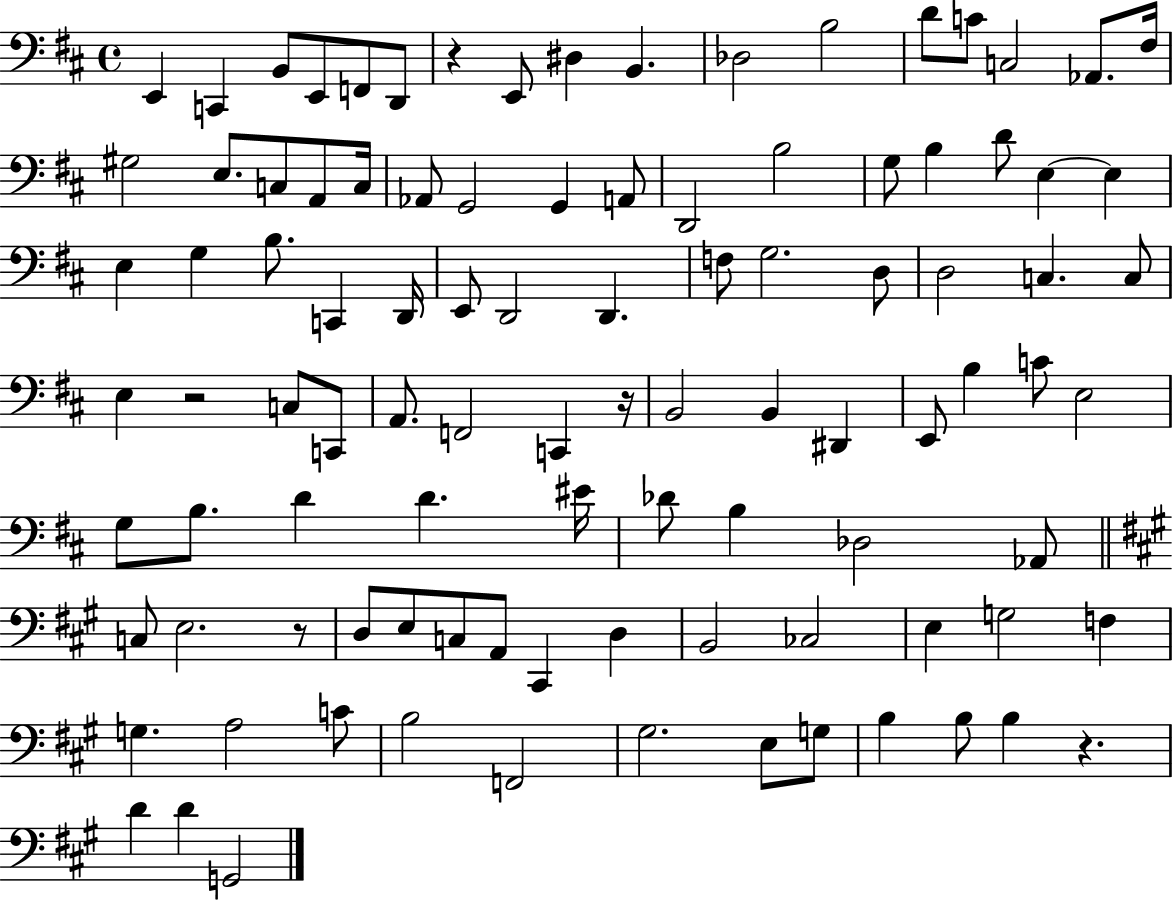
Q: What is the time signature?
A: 4/4